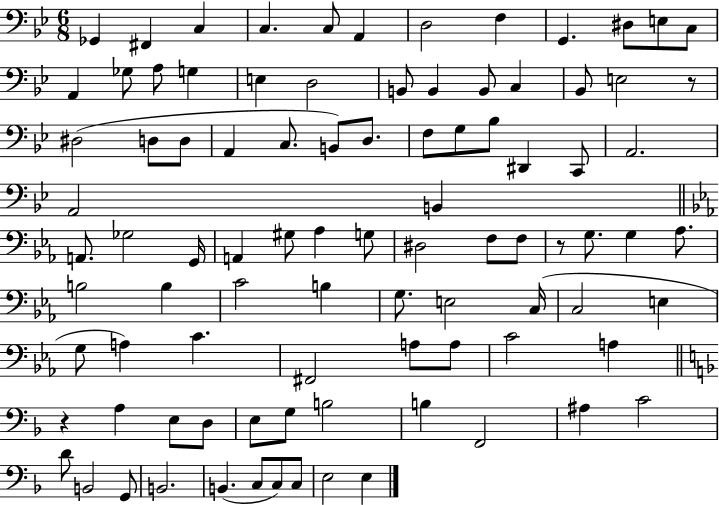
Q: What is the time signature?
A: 6/8